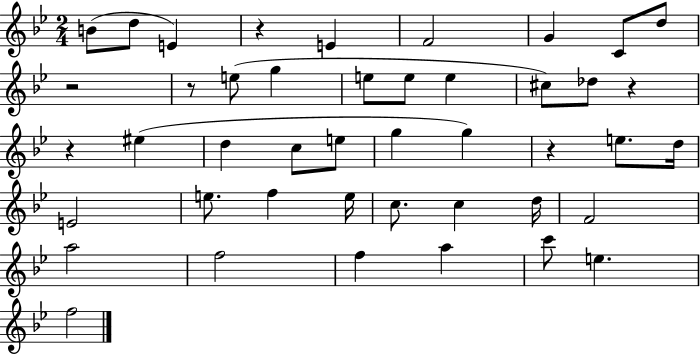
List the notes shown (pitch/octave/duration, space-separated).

B4/e D5/e E4/q R/q E4/q F4/h G4/q C4/e D5/e R/h R/e E5/e G5/q E5/e E5/e E5/q C#5/e Db5/e R/q R/q E#5/q D5/q C5/e E5/e G5/q G5/q R/q E5/e. D5/s E4/h E5/e. F5/q E5/s C5/e. C5/q D5/s F4/h A5/h F5/h F5/q A5/q C6/e E5/q. F5/h